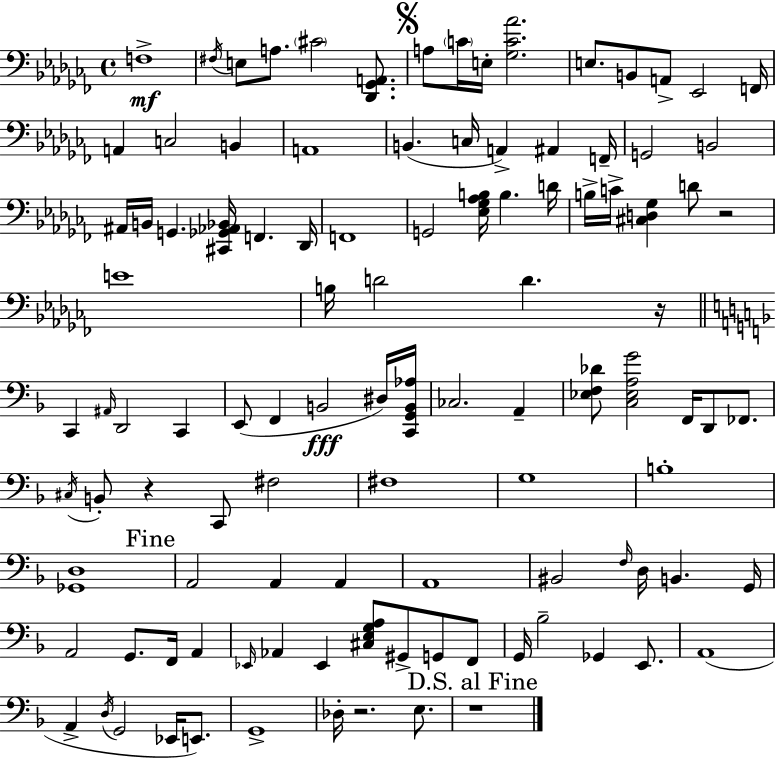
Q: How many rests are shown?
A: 5